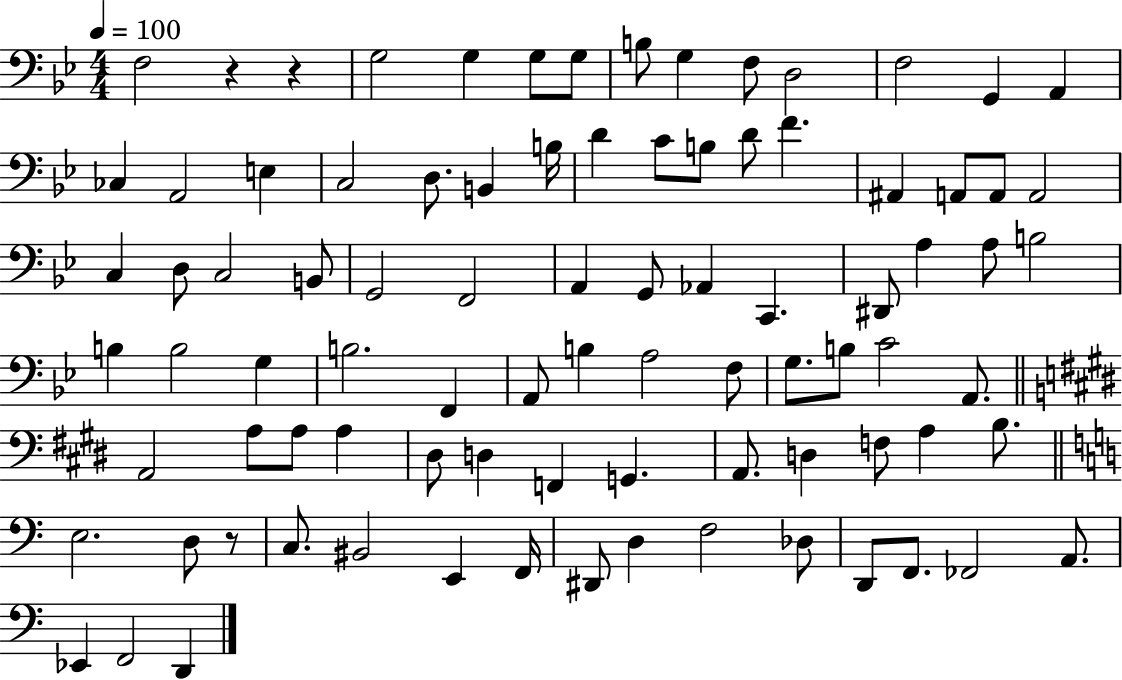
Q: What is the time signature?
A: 4/4